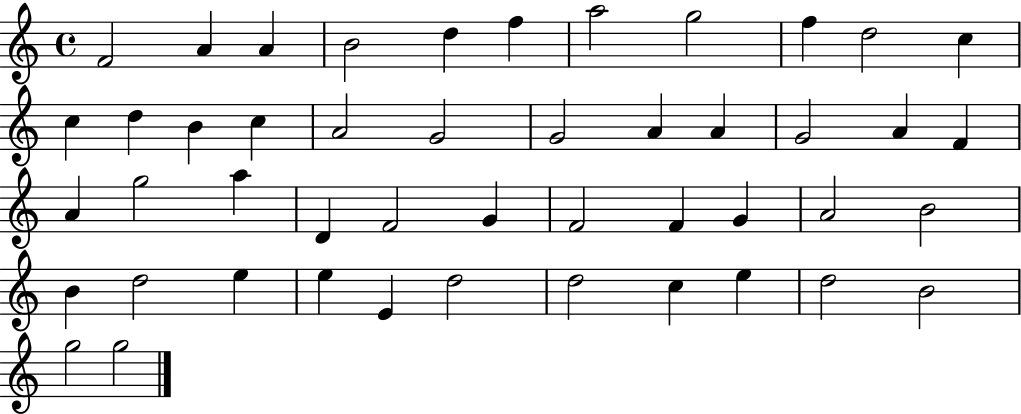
{
  \clef treble
  \time 4/4
  \defaultTimeSignature
  \key c \major
  f'2 a'4 a'4 | b'2 d''4 f''4 | a''2 g''2 | f''4 d''2 c''4 | \break c''4 d''4 b'4 c''4 | a'2 g'2 | g'2 a'4 a'4 | g'2 a'4 f'4 | \break a'4 g''2 a''4 | d'4 f'2 g'4 | f'2 f'4 g'4 | a'2 b'2 | \break b'4 d''2 e''4 | e''4 e'4 d''2 | d''2 c''4 e''4 | d''2 b'2 | \break g''2 g''2 | \bar "|."
}